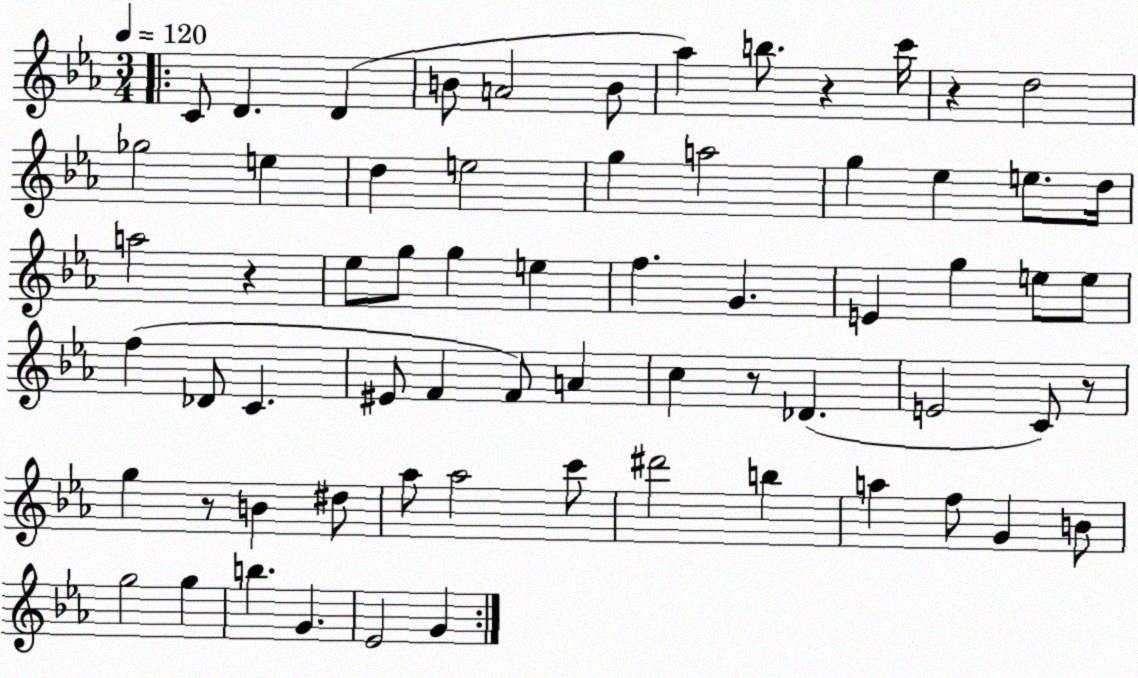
X:1
T:
M:3/4
L:1/8
Q:1/4=120
K:Eb
|: C D3 (D2 | =B =A4 =B | a2) =b3/2 z2 c'/2 | z2 d4 |
_g4 =e2 | d2 =e4 | g2 =a4 | g2 e2 =e3/2 d/2 |
=a4 z2 | e g g2 =e2 | f3 G3 | =E2 g2 =e =e |
(f2 _D C3 | ^E F2 F) =A2 | c2 z (_D3 | =E4 C) z |
g2 z =B2 ^d | a a4 c' | ^d'4 =b2 | =a2 f G2 =B |
g4 g2 | =b3 G3 | E4 G2 :|